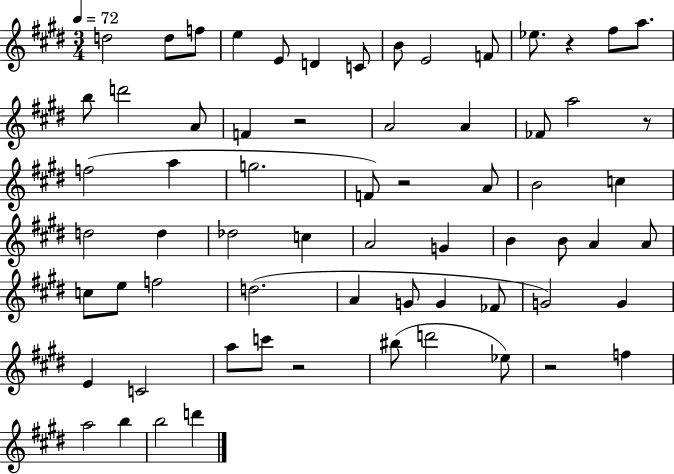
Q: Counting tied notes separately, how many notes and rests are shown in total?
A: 66